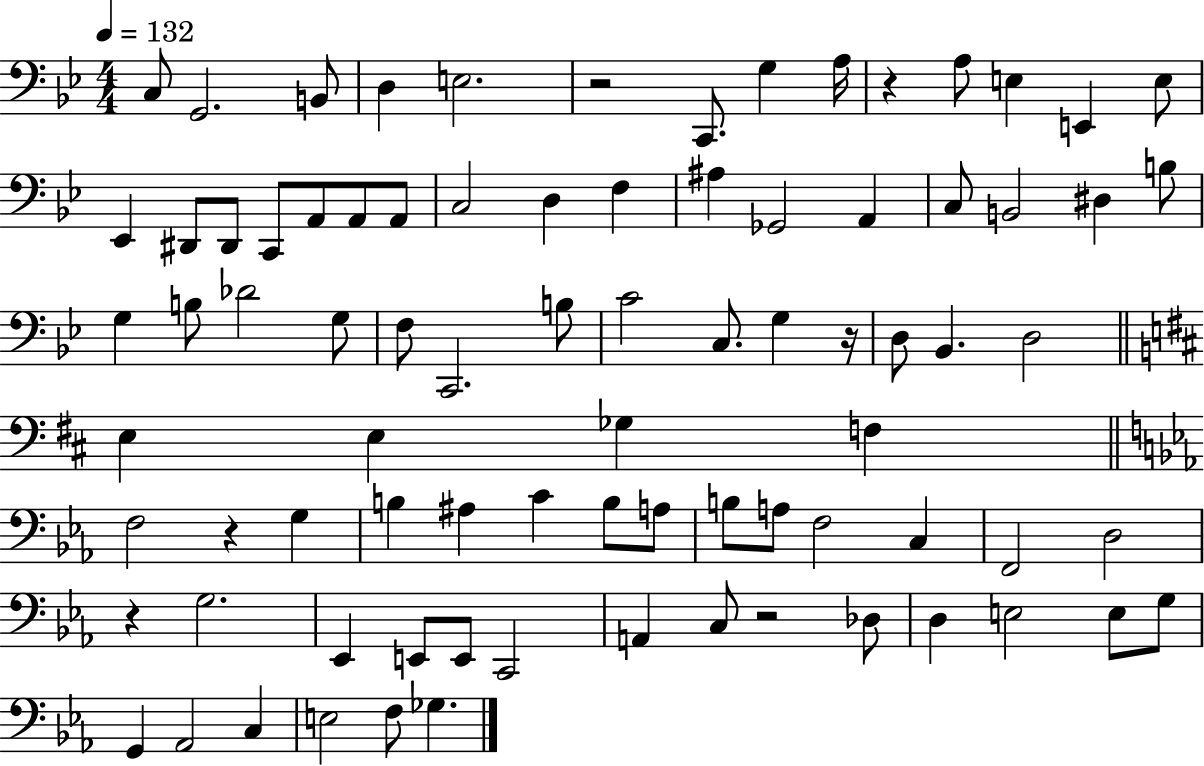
C3/e G2/h. B2/e D3/q E3/h. R/h C2/e. G3/q A3/s R/q A3/e E3/q E2/q E3/e Eb2/q D#2/e D#2/e C2/e A2/e A2/e A2/e C3/h D3/q F3/q A#3/q Gb2/h A2/q C3/e B2/h D#3/q B3/e G3/q B3/e Db4/h G3/e F3/e C2/h. B3/e C4/h C3/e. G3/q R/s D3/e Bb2/q. D3/h E3/q E3/q Gb3/q F3/q F3/h R/q G3/q B3/q A#3/q C4/q B3/e A3/e B3/e A3/e F3/h C3/q F2/h D3/h R/q G3/h. Eb2/q E2/e E2/e C2/h A2/q C3/e R/h Db3/e D3/q E3/h E3/e G3/e G2/q Ab2/h C3/q E3/h F3/e Gb3/q.